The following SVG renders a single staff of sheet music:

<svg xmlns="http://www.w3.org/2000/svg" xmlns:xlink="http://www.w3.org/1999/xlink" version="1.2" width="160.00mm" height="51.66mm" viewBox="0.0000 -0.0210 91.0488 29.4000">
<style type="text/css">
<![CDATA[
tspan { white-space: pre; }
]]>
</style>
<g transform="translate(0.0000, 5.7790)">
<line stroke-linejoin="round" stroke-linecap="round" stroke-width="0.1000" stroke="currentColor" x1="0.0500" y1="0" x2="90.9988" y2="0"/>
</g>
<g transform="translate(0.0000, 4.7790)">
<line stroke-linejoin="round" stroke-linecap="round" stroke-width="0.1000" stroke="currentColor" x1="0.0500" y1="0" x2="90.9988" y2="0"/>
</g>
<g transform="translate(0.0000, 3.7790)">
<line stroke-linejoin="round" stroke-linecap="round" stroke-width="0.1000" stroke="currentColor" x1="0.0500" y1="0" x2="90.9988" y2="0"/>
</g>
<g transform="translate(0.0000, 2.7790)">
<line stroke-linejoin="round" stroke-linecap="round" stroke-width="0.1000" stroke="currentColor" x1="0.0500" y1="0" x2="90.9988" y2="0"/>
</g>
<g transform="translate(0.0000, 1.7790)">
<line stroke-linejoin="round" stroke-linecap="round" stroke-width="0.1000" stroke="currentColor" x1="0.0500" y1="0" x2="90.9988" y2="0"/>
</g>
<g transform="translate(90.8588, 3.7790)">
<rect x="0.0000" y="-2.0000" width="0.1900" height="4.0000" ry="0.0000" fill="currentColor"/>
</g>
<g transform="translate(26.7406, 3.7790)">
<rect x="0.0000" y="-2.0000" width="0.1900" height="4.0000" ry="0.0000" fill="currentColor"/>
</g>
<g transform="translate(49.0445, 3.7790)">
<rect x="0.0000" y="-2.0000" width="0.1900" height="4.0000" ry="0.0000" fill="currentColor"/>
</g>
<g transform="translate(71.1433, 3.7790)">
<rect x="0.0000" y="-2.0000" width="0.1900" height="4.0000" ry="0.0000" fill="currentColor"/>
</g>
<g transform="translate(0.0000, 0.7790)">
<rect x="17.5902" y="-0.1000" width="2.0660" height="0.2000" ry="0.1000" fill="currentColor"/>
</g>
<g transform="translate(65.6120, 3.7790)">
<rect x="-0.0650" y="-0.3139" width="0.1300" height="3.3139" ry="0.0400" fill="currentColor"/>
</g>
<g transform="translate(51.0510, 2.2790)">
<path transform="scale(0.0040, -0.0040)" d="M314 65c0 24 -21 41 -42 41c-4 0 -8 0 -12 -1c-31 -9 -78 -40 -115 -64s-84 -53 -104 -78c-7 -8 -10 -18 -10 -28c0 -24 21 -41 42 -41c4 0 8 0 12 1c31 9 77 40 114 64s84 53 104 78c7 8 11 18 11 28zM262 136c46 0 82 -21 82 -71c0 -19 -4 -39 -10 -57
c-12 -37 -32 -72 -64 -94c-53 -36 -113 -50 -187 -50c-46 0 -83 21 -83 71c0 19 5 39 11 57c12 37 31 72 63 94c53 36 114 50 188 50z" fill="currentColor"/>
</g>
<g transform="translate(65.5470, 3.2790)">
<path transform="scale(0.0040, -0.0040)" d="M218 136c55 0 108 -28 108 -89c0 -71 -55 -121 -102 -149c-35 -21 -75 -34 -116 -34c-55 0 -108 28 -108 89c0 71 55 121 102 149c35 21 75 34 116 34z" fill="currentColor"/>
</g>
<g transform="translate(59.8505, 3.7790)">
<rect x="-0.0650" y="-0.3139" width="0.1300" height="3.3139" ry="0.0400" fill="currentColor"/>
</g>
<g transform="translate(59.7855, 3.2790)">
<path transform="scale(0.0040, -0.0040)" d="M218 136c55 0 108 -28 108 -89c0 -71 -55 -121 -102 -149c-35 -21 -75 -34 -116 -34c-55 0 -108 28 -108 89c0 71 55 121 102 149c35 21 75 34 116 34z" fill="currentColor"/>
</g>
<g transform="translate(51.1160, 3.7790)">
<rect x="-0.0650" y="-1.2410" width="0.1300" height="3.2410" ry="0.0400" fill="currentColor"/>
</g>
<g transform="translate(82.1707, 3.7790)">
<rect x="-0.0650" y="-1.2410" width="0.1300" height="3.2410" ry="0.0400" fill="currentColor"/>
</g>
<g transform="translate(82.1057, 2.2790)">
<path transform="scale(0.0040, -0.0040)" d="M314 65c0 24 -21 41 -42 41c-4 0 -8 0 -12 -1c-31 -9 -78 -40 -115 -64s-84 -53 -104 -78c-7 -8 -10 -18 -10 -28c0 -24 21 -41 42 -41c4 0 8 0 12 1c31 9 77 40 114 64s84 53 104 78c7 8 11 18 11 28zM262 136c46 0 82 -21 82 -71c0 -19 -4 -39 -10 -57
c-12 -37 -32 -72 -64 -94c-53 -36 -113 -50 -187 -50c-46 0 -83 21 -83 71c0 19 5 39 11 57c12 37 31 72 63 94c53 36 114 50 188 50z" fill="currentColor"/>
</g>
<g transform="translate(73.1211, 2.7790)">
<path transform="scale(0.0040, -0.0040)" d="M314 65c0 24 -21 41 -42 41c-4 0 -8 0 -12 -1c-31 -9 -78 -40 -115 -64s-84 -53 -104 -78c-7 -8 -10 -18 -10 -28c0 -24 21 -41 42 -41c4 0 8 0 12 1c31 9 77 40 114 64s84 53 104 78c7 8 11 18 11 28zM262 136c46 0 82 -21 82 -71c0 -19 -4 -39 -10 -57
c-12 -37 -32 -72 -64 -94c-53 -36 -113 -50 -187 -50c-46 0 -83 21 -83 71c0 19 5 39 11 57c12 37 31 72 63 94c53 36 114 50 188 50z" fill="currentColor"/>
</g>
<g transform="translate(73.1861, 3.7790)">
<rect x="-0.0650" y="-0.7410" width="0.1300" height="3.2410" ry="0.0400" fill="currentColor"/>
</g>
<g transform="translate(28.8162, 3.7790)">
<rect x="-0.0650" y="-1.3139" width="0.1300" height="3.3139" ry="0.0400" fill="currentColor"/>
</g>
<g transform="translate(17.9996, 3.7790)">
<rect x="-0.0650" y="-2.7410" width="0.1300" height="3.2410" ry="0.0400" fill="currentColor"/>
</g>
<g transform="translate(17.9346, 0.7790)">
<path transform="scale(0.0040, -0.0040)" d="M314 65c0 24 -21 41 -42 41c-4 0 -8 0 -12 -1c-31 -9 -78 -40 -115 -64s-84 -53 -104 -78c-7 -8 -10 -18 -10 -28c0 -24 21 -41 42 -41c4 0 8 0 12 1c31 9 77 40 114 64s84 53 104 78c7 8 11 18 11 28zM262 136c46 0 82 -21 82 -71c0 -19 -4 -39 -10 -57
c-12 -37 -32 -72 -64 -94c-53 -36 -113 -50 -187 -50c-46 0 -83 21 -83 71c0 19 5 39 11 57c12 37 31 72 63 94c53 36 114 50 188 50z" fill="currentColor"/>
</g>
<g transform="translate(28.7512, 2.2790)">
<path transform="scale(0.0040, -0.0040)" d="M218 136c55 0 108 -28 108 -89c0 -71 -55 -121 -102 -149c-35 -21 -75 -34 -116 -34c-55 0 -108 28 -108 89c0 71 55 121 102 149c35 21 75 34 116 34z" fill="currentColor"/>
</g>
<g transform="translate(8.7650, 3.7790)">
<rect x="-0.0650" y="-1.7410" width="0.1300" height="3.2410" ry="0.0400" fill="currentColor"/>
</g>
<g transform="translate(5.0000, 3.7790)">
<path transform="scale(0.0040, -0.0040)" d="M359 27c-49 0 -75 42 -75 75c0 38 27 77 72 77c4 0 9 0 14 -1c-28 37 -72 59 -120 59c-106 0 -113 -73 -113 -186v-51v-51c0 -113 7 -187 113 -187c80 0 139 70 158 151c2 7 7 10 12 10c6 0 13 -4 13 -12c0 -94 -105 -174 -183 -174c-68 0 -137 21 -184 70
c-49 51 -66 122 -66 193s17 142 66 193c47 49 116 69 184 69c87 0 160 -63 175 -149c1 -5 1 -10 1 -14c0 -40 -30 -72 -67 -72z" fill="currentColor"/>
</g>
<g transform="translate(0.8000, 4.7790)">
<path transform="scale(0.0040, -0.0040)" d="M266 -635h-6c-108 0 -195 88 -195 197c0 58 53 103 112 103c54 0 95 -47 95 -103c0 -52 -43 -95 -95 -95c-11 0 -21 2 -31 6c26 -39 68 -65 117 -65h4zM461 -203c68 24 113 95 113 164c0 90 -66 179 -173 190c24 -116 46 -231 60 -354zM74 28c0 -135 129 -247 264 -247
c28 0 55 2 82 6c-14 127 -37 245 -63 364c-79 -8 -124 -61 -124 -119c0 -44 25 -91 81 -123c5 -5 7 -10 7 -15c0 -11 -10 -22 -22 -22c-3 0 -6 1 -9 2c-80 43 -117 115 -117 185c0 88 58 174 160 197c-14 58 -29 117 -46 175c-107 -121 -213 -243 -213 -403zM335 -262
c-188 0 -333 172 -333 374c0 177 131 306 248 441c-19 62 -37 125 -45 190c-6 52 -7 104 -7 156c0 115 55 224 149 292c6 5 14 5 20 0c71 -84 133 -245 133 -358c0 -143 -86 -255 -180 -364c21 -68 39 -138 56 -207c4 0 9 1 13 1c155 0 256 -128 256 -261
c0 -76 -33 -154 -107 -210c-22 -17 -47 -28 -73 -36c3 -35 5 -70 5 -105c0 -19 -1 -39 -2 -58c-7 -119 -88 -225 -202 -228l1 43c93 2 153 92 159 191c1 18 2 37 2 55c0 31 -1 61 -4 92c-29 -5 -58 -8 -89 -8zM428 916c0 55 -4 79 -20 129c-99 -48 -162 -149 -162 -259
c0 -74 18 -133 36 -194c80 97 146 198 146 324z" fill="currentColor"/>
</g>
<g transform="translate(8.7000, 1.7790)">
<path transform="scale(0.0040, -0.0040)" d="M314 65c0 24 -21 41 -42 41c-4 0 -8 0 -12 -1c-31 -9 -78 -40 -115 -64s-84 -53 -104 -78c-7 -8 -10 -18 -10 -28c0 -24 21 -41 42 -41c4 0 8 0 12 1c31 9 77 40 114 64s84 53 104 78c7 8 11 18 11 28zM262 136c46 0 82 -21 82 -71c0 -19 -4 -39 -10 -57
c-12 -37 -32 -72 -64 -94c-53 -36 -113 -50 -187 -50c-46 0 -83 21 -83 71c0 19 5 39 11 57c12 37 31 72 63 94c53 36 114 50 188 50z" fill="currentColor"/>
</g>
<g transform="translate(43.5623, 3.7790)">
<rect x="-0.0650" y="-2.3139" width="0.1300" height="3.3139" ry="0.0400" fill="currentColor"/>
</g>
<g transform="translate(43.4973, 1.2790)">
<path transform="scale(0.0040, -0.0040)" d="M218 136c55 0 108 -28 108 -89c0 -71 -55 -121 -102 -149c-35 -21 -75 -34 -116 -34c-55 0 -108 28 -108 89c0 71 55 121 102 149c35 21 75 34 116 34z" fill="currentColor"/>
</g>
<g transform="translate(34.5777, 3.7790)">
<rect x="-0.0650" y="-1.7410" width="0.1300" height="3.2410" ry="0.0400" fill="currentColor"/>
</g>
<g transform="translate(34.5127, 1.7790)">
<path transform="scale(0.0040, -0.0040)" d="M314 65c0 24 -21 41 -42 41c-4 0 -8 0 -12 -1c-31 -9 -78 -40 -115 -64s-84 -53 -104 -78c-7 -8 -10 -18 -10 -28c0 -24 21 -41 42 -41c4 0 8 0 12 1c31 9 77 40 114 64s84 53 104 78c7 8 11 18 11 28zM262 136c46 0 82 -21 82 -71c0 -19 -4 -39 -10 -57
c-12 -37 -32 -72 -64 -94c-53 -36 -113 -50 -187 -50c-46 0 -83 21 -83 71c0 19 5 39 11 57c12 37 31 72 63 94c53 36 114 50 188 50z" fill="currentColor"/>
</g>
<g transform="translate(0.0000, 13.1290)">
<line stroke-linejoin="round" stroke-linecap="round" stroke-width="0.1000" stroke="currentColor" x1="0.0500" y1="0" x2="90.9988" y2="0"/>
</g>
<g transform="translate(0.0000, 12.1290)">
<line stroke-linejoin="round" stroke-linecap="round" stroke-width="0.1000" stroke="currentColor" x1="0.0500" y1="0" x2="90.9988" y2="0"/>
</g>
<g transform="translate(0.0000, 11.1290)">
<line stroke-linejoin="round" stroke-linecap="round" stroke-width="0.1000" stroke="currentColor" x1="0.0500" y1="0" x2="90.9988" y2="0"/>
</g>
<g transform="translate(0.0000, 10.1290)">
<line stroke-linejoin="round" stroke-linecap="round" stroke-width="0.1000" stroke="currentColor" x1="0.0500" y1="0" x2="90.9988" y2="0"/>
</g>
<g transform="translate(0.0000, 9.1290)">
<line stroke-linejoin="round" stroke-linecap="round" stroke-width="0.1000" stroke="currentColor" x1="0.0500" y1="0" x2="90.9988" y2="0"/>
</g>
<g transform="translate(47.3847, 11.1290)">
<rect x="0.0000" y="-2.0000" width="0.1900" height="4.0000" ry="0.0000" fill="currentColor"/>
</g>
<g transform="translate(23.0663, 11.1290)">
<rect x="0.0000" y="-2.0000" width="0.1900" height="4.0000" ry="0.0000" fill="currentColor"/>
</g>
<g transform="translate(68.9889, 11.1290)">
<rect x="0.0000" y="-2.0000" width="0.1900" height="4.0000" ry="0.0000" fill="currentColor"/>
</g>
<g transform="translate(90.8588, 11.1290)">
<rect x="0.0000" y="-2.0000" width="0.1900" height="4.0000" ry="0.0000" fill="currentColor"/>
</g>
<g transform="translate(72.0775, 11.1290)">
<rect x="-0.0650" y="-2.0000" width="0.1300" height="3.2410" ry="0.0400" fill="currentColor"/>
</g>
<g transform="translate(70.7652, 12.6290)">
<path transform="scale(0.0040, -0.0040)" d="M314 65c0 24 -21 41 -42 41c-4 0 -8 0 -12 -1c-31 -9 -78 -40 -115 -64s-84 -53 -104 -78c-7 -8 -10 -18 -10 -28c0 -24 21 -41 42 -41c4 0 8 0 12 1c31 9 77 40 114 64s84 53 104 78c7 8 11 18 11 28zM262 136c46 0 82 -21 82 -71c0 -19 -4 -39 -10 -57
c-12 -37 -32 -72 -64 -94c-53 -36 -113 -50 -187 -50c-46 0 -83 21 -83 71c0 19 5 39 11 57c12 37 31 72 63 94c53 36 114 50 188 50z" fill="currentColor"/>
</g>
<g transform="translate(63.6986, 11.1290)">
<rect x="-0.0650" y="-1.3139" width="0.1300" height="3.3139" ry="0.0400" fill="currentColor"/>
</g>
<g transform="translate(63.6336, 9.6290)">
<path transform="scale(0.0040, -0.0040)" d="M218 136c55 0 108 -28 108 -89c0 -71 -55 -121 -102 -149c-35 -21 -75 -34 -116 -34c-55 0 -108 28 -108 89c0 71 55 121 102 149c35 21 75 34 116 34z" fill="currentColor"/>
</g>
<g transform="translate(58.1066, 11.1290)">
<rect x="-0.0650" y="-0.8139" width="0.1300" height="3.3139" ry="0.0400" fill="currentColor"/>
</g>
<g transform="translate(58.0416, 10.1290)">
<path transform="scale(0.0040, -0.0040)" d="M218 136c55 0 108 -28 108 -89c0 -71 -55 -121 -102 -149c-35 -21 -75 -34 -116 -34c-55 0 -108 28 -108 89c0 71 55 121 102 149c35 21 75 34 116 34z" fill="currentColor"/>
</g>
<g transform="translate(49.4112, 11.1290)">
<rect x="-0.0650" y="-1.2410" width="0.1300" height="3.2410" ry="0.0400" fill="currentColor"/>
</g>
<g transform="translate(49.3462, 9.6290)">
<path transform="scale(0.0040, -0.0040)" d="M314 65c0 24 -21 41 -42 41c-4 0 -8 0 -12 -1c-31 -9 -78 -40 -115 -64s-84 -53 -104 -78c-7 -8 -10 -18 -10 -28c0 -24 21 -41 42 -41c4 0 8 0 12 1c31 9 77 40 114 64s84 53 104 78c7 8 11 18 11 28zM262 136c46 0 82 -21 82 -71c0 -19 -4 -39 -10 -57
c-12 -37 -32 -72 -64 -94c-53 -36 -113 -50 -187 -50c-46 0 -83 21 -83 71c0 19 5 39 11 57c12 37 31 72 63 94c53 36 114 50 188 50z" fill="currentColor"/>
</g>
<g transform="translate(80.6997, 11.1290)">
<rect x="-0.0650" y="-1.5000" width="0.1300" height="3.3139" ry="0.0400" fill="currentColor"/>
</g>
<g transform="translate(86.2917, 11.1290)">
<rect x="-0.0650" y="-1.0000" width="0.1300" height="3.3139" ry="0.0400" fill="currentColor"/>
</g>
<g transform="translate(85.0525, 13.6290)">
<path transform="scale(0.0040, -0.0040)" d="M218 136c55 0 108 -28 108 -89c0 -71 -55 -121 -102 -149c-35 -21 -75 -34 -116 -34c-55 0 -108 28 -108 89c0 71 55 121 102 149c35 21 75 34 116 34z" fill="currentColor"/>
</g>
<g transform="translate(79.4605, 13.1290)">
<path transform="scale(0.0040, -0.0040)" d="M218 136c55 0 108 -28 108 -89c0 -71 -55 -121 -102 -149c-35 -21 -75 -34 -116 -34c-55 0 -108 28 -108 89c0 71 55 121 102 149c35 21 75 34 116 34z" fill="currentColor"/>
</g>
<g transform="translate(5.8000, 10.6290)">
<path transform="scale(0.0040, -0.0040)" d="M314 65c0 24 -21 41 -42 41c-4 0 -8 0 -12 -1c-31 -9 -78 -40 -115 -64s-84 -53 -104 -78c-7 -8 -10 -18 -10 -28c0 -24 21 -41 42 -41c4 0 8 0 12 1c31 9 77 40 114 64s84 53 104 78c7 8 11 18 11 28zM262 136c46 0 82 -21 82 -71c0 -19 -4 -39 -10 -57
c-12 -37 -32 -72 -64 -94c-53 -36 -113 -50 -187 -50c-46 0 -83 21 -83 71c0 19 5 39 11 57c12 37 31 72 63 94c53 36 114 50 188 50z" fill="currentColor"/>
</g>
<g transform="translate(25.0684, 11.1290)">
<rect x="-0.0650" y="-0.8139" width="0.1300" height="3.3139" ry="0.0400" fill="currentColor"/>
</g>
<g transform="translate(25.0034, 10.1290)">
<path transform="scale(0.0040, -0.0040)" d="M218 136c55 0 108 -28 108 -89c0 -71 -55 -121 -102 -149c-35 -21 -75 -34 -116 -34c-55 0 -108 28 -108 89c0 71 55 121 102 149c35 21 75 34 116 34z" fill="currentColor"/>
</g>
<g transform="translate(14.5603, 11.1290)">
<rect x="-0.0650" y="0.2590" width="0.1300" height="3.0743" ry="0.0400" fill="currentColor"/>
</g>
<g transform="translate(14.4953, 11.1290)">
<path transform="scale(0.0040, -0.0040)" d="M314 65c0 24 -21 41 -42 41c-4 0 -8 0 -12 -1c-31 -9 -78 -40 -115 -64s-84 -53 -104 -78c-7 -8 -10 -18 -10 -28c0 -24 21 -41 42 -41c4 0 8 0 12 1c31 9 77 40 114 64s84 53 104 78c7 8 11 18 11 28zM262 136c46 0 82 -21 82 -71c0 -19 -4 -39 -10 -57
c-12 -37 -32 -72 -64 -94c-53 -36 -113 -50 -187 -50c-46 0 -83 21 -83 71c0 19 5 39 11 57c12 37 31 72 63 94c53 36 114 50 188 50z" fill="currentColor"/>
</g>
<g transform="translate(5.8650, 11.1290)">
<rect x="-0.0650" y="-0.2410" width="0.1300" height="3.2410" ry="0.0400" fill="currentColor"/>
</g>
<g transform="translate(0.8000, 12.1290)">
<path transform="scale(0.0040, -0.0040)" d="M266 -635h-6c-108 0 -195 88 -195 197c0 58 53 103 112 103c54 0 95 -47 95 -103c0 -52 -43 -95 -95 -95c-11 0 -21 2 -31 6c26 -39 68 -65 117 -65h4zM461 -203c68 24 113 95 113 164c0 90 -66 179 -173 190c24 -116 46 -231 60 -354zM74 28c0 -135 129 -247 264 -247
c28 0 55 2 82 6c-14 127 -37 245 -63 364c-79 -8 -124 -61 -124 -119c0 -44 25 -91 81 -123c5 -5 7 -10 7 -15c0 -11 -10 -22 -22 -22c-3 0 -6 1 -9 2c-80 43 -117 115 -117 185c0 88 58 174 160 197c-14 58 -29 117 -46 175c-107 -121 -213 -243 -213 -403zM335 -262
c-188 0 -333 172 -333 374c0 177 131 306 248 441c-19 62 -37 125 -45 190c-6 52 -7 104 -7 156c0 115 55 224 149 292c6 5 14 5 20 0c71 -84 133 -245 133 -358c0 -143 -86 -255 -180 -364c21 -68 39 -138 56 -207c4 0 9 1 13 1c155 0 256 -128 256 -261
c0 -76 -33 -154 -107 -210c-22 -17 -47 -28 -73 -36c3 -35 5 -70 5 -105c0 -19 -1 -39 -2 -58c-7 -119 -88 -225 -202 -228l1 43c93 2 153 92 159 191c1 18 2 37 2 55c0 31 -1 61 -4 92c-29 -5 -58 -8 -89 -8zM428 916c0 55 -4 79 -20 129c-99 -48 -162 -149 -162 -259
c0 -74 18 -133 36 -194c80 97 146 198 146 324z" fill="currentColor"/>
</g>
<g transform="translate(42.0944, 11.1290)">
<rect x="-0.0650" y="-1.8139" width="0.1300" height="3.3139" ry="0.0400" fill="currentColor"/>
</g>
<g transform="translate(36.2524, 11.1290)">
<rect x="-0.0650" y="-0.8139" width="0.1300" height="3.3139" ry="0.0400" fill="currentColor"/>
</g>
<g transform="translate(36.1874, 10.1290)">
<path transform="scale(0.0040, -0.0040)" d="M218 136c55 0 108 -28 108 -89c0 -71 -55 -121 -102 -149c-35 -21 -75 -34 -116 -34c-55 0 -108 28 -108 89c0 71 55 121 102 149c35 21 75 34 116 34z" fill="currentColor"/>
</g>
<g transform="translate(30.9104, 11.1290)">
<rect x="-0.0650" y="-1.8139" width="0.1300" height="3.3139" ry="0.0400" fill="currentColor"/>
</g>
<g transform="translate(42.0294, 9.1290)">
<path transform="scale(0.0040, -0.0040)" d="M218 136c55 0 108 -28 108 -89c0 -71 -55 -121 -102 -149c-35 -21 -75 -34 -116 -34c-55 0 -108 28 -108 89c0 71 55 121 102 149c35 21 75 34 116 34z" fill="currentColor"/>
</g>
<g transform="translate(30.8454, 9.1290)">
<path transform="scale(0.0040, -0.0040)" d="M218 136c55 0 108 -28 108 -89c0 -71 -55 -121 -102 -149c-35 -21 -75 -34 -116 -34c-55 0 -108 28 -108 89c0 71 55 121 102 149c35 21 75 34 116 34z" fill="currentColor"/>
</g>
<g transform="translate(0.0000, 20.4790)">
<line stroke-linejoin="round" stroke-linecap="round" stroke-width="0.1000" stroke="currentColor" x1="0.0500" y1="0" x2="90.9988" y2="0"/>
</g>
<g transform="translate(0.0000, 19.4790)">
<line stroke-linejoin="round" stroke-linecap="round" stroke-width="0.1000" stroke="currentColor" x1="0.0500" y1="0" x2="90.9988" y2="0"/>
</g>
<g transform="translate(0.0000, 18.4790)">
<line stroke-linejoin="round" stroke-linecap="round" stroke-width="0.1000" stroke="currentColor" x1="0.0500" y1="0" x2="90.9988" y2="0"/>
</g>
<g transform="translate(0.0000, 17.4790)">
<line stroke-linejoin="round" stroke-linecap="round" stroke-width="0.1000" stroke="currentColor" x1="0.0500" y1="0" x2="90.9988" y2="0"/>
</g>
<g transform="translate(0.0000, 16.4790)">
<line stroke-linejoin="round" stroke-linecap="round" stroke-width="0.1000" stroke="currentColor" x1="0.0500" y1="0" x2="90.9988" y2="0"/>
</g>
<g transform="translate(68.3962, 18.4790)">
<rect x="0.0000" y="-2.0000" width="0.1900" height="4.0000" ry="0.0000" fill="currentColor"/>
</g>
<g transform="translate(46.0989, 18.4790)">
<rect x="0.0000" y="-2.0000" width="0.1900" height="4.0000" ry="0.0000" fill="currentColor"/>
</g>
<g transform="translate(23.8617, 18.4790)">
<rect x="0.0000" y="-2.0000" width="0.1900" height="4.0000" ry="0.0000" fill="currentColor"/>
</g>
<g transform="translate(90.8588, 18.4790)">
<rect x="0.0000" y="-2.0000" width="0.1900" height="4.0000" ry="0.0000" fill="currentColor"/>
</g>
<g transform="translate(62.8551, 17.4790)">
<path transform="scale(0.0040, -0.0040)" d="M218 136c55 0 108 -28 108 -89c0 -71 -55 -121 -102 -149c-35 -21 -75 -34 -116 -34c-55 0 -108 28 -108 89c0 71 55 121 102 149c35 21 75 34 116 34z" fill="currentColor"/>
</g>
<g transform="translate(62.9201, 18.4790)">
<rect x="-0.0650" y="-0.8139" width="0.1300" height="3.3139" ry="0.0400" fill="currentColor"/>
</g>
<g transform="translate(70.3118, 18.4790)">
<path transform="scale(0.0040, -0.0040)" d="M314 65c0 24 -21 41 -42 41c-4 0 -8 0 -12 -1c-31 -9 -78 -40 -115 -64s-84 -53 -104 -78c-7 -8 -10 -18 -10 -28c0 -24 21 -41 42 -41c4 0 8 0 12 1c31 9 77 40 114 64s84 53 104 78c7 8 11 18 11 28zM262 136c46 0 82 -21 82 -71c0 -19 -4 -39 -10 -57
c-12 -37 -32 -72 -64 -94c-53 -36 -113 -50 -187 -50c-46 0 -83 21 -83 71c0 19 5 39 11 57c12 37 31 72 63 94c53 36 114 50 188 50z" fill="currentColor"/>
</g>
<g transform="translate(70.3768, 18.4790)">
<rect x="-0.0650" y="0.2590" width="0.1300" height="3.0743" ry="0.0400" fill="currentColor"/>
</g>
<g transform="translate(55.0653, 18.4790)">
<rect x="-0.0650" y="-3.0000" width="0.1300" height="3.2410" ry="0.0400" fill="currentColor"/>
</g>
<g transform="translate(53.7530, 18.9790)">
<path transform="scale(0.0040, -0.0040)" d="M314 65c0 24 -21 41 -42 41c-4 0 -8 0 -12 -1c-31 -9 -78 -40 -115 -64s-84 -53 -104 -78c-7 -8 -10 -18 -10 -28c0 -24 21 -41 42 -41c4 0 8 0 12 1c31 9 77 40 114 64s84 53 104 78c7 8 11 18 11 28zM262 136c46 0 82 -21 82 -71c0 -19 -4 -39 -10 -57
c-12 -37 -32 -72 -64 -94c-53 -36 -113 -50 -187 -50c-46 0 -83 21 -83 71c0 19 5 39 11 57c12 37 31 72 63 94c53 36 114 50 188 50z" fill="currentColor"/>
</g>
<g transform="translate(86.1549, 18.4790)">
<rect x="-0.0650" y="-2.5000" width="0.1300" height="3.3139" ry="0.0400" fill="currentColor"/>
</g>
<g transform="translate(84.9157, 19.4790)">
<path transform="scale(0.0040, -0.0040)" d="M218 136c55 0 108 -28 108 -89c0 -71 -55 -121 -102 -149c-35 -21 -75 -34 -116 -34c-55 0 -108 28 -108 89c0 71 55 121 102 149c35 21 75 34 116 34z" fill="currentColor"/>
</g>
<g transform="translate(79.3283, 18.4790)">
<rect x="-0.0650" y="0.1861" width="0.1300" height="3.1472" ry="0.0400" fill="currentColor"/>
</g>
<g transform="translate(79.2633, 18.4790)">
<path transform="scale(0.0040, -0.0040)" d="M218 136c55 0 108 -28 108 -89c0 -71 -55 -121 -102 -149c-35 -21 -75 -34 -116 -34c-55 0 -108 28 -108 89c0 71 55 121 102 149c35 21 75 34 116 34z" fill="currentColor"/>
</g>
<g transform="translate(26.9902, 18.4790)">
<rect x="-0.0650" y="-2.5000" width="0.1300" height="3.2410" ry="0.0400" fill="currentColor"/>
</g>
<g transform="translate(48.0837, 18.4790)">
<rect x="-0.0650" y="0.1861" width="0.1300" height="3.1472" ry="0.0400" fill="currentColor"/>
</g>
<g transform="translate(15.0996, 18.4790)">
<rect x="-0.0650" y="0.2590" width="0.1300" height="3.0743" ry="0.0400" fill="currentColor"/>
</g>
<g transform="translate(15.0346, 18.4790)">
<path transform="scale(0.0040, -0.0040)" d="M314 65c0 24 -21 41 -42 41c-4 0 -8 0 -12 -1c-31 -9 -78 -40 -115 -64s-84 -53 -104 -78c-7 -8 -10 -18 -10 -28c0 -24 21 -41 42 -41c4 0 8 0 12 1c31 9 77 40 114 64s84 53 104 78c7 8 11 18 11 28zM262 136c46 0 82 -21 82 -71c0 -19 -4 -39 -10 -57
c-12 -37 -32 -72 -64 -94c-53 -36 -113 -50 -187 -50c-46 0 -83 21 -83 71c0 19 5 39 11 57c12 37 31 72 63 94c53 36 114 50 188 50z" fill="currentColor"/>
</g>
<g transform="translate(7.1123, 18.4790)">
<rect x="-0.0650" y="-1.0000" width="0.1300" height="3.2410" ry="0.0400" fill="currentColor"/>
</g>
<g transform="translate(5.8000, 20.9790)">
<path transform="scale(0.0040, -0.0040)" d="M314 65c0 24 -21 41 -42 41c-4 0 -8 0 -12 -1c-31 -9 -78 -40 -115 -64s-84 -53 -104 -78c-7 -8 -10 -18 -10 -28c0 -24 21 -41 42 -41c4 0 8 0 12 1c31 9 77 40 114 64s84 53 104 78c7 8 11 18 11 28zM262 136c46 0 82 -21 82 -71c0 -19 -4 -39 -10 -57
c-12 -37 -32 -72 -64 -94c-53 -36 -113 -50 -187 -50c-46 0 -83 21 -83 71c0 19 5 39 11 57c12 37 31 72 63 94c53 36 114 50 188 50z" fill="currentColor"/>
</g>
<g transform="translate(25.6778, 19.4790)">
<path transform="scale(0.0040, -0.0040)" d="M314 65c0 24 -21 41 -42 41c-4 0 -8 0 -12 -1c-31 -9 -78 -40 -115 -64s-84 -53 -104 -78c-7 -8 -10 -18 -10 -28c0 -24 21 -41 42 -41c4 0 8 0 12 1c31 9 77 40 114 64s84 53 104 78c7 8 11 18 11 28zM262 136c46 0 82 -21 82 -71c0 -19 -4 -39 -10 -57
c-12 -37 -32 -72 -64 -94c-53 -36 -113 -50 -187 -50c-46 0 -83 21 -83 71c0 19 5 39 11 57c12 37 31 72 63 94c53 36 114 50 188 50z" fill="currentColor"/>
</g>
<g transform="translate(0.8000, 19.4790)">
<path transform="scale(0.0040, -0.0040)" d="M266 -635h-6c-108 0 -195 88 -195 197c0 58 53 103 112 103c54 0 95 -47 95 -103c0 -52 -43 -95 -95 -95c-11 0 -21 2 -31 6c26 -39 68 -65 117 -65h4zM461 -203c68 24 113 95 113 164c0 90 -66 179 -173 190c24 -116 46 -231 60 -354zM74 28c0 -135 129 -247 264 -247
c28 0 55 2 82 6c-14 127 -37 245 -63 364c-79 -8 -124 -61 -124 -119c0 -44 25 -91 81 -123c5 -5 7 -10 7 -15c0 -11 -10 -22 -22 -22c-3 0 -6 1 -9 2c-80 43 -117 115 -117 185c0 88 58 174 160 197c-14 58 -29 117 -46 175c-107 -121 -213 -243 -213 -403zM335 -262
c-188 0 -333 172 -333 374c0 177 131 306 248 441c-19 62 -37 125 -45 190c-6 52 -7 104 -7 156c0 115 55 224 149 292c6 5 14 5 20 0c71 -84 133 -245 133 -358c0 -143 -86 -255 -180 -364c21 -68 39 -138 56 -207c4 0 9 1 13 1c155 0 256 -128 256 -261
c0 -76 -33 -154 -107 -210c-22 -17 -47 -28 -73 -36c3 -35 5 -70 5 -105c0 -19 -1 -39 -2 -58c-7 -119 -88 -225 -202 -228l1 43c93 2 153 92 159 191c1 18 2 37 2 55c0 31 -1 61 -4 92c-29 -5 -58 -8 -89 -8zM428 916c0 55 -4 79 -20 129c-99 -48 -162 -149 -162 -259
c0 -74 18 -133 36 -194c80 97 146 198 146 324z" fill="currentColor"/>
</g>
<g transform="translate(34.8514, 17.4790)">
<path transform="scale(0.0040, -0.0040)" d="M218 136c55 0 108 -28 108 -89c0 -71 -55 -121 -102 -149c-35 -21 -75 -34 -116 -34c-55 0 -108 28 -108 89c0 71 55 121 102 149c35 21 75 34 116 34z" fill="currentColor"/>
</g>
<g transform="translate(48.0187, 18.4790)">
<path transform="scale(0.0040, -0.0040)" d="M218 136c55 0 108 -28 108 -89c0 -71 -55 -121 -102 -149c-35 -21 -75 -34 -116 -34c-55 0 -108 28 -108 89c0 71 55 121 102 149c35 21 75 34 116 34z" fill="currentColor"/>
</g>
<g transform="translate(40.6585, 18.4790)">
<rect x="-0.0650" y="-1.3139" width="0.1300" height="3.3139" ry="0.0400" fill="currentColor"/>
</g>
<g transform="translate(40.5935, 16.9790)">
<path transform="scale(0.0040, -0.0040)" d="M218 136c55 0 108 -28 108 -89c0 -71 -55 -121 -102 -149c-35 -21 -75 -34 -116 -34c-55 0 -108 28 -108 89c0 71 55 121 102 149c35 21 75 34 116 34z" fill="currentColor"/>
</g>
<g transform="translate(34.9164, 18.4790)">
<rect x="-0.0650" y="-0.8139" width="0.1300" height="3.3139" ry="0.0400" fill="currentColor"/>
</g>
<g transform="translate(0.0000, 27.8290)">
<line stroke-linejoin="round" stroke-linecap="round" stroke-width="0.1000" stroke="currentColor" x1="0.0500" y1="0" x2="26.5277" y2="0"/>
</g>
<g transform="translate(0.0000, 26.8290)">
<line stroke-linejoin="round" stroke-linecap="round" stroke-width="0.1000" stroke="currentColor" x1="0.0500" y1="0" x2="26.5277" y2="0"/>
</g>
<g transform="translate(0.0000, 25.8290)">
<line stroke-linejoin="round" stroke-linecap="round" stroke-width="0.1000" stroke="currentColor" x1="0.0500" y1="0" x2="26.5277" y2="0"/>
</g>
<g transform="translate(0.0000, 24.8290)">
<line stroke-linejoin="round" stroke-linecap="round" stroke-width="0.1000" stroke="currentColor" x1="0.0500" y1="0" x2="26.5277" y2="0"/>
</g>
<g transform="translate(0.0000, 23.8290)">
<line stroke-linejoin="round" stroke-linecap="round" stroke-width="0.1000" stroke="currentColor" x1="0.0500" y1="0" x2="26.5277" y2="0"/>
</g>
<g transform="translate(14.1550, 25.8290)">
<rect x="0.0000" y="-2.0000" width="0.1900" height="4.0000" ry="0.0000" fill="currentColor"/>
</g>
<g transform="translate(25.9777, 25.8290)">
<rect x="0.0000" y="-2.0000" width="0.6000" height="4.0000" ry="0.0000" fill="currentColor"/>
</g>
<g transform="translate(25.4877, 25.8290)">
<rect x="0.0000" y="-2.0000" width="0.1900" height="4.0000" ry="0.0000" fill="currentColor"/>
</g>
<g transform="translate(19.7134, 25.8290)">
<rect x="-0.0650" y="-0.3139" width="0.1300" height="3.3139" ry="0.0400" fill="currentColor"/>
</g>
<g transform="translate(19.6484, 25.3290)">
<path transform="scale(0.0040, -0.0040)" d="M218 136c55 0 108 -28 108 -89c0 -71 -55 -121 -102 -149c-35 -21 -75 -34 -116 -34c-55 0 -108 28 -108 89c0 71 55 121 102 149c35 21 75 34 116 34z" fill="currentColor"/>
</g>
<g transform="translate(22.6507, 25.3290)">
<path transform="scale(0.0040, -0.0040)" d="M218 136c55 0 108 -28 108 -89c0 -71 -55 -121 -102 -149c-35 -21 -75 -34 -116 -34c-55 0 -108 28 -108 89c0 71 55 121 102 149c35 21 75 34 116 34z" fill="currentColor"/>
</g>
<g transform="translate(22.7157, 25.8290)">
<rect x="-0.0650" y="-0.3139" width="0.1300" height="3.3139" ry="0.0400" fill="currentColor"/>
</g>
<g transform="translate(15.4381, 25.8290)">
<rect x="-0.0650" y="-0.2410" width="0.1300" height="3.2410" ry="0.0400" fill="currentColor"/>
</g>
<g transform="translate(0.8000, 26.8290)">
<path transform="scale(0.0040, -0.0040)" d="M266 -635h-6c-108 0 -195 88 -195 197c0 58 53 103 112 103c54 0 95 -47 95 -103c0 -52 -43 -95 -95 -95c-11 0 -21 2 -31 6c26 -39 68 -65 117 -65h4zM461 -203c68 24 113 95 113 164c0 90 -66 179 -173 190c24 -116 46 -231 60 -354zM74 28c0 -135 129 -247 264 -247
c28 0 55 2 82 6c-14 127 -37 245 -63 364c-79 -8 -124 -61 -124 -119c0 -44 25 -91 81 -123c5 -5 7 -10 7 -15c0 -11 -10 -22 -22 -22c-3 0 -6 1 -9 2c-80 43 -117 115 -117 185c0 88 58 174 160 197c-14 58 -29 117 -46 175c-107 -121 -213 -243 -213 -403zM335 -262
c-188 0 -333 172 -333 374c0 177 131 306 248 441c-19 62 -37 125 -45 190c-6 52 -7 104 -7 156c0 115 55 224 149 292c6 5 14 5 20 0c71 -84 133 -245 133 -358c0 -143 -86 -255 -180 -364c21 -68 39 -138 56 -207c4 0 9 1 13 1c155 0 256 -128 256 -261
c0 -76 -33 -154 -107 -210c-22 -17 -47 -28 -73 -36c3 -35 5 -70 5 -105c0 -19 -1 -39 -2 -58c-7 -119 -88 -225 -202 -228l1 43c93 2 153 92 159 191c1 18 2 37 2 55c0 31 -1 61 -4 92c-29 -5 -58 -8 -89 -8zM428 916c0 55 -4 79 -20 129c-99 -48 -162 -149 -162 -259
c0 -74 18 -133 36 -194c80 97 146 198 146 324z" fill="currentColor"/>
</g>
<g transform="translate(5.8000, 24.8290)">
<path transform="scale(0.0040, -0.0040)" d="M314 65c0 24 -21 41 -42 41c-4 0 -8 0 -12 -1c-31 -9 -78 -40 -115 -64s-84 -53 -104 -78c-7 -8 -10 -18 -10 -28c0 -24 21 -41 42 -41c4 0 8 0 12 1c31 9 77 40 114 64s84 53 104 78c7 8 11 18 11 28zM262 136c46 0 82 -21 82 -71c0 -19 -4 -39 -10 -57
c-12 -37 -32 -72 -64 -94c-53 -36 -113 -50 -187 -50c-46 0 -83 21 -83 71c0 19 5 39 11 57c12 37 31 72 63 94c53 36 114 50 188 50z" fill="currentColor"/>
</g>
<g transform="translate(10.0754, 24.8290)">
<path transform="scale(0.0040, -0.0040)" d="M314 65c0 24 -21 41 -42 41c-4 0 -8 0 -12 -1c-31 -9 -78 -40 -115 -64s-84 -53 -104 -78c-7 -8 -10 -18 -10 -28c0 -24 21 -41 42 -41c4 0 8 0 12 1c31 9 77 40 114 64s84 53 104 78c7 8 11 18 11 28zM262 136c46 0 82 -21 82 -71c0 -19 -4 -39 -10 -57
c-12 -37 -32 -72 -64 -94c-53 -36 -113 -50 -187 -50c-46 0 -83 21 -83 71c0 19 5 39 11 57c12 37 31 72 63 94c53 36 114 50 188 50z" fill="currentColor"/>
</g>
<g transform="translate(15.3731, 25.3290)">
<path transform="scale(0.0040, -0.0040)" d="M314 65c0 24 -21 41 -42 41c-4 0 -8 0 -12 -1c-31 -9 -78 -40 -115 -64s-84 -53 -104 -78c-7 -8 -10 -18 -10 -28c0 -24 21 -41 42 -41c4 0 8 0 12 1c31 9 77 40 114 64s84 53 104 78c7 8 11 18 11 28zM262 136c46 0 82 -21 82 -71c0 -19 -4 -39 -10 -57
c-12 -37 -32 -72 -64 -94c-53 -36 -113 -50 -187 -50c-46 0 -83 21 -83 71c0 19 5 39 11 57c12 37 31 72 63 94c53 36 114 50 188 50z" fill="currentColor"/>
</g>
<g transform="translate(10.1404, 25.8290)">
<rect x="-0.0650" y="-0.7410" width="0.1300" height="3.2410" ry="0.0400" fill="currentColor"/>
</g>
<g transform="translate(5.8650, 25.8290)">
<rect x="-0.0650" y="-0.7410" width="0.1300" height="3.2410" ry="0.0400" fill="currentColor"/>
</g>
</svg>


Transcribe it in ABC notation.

X:1
T:
M:C
L:1/8
K:C
f4 a4 | e2 f4 g2 | e4 c2 c2 | d4 e4 |
c4 B4 | d2 f2 d2 f2 | e4 d2 e2 | F4 E2 D2 |
D4 B4 | G4 d2 e2 | B2 A4 d2 | B4 B2 G2 |
d4 d4 | c4 c2 c2 |]